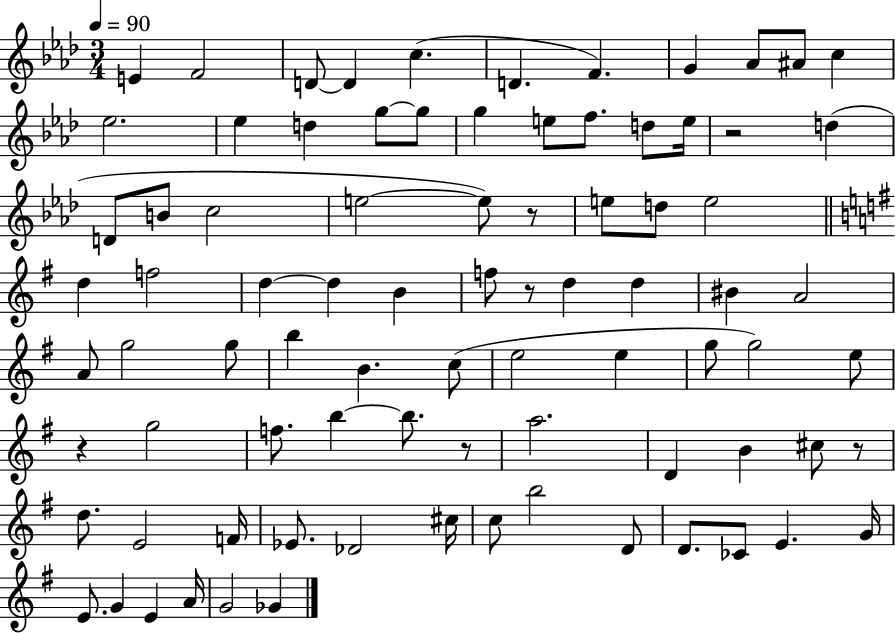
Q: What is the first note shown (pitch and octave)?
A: E4